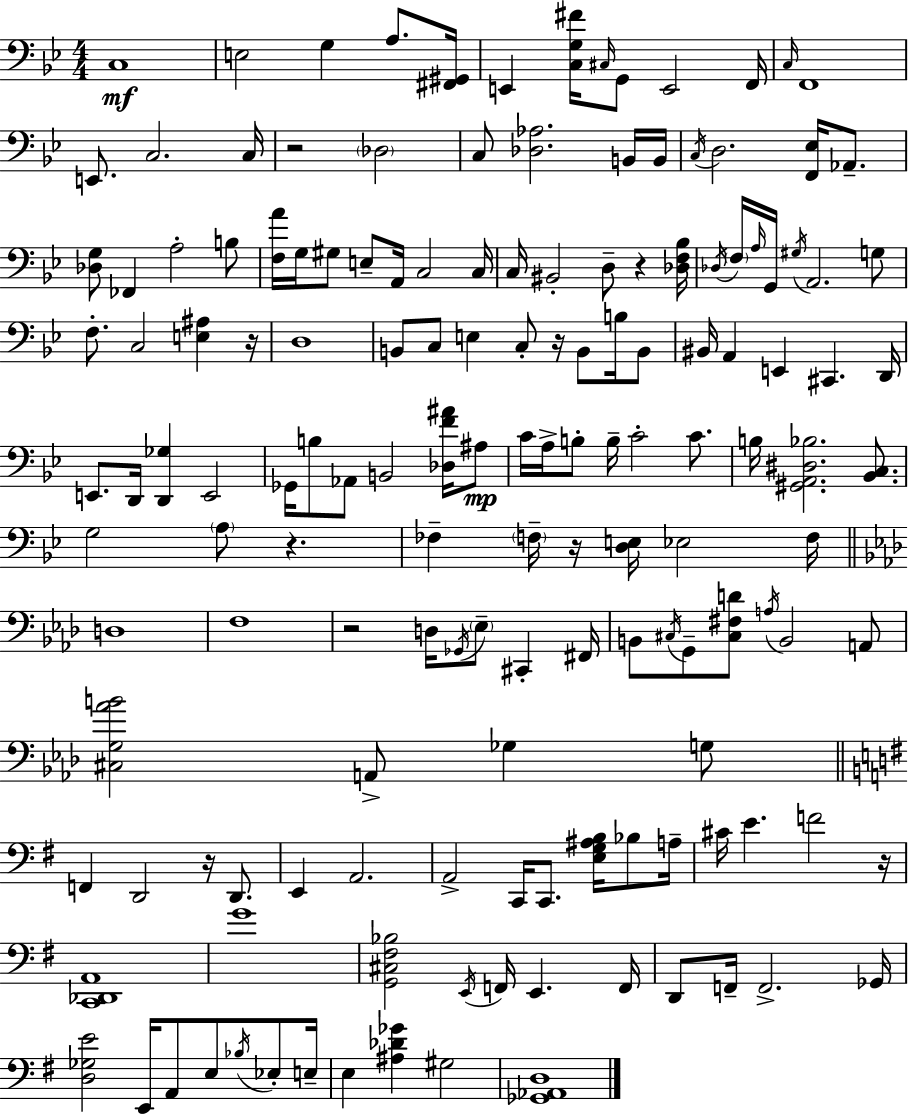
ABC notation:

X:1
T:
M:4/4
L:1/8
K:Gm clef=bass
!mf!C,8 | =E,4 G,2 A,3/2 [^F,,^G,,]/2 | =E,,2 [C,G,^F]/2 {^C,/2} G,, =E,,4 =F,,/2 | {C,/2} F,,8 |
=E,,3/2 C,6 C,/2 | z4 _D,4 | C, [_D,_A,]6 =B,,/2 =B,,/2 | {/C,/2} D,6 [F,,E,]/2 !tenuto!_A,,3/2 |
[_D,G,] _F,,2 .A,4 =B, | [F,A]/2 G,/2 ^G, !tenuto!=E, A,,/2 C,4 C,/2 | C,/2 .^B,,4 !tenuto!D, z2 [_D,F,_B,]/2 | {/_D,/2} F,/2 {A,/2} G,,/2 {/^G,/2} A,,6 =G, |
.F,3/2 C,4 [=E,^A,]2 z/2 | D,8 | =B,, C, =E,2 .C, z/2 =B,, =B,/2 =B,, | ^B,,/2 A,,2 =E,,2 ^C,,3 D,,/2 |
=E,,3/2 D,,/2 [D,,_G,]2 =E,,4 | _G,,/2 =B, _A,, =B,,4 [_D,F^A]/2 !mp!^A, | C/2 !accent!A,/2 .=B, !tenuto!=B,/2 .C4 C3/2 | =B,/2 [^G,,A,,^D,_B,]6 [_B,,C,]3/2 |
G,4 A, z3 | !tenuto!_F,2 !tenuto!=F,/2 z/2 [D,=E,]/2 _E,4 =F,/2 ||
K:Ab clef=bass
=D,8 | F,8 | z4 =D,/2 {/_G,,/2} !tenuto!E, .^C,,2 ^F,,/2 | =B,, {/^C,/2} !tenuto!G,, [^C,^F,=D] {/=A,/2} =B,,4 =A,, |
[^C,G,A=B]4 !accent!=A,, _G,2 =G, ||
K:G clef=bass
=F,,2 D,,4 z/2 D,,3/2 | E,,2 A,,6 | !accent!A,,4 C,,/2 C,,3/2 [E,G,^A,B,]/2 _B, !tenuto!=A,/2 | ^C/2 E3 =F4 z/2 |
[C,,_D,,A,,]8 | G8 | [G,,^C,F,_B,]4 {/E,,/2} =F,,/2 E,,3 =F,,/2 | D,, !tenuto!=F,,/2 !accent!=F,,6 _G,,/2 |
[D,_G,E]4 E,,/2 A,, E, {/_B,/2} ._E, !tenuto!=E,/2 | E,2 [^A,_D_G]2 ^G,4 | [_G,,_A,,D,]8 |]